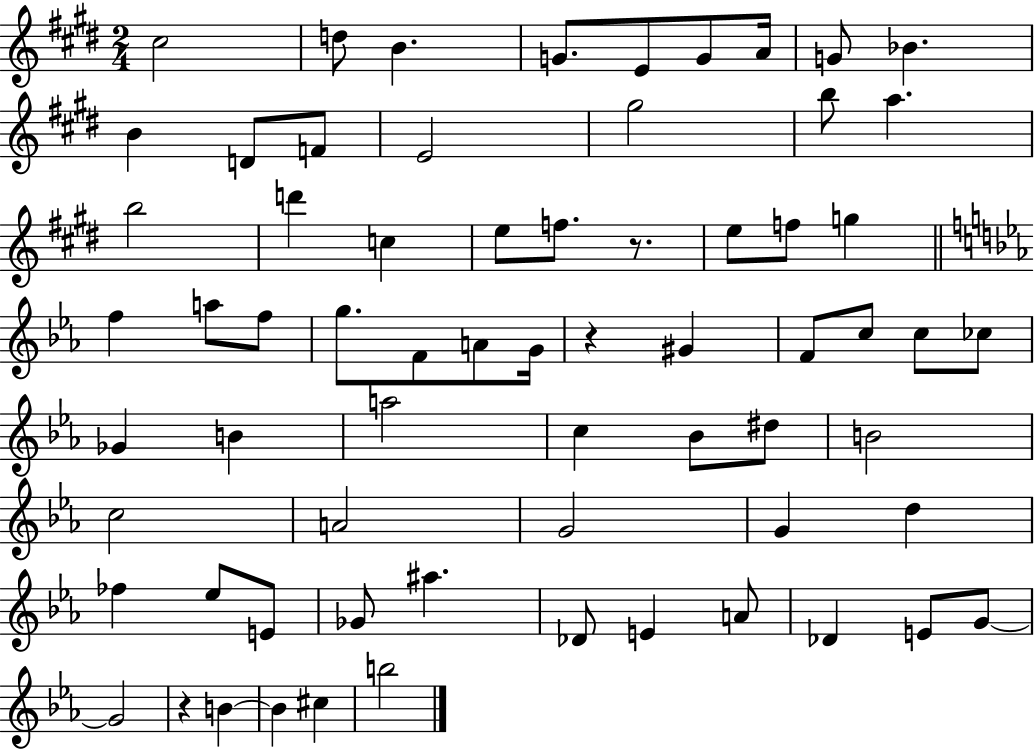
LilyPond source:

{
  \clef treble
  \numericTimeSignature
  \time 2/4
  \key e \major
  cis''2 | d''8 b'4. | g'8. e'8 g'8 a'16 | g'8 bes'4. | \break b'4 d'8 f'8 | e'2 | gis''2 | b''8 a''4. | \break b''2 | d'''4 c''4 | e''8 f''8. r8. | e''8 f''8 g''4 | \break \bar "||" \break \key c \minor f''4 a''8 f''8 | g''8. f'8 a'8 g'16 | r4 gis'4 | f'8 c''8 c''8 ces''8 | \break ges'4 b'4 | a''2 | c''4 bes'8 dis''8 | b'2 | \break c''2 | a'2 | g'2 | g'4 d''4 | \break fes''4 ees''8 e'8 | ges'8 ais''4. | des'8 e'4 a'8 | des'4 e'8 g'8~ | \break g'2 | r4 b'4~ | b'4 cis''4 | b''2 | \break \bar "|."
}